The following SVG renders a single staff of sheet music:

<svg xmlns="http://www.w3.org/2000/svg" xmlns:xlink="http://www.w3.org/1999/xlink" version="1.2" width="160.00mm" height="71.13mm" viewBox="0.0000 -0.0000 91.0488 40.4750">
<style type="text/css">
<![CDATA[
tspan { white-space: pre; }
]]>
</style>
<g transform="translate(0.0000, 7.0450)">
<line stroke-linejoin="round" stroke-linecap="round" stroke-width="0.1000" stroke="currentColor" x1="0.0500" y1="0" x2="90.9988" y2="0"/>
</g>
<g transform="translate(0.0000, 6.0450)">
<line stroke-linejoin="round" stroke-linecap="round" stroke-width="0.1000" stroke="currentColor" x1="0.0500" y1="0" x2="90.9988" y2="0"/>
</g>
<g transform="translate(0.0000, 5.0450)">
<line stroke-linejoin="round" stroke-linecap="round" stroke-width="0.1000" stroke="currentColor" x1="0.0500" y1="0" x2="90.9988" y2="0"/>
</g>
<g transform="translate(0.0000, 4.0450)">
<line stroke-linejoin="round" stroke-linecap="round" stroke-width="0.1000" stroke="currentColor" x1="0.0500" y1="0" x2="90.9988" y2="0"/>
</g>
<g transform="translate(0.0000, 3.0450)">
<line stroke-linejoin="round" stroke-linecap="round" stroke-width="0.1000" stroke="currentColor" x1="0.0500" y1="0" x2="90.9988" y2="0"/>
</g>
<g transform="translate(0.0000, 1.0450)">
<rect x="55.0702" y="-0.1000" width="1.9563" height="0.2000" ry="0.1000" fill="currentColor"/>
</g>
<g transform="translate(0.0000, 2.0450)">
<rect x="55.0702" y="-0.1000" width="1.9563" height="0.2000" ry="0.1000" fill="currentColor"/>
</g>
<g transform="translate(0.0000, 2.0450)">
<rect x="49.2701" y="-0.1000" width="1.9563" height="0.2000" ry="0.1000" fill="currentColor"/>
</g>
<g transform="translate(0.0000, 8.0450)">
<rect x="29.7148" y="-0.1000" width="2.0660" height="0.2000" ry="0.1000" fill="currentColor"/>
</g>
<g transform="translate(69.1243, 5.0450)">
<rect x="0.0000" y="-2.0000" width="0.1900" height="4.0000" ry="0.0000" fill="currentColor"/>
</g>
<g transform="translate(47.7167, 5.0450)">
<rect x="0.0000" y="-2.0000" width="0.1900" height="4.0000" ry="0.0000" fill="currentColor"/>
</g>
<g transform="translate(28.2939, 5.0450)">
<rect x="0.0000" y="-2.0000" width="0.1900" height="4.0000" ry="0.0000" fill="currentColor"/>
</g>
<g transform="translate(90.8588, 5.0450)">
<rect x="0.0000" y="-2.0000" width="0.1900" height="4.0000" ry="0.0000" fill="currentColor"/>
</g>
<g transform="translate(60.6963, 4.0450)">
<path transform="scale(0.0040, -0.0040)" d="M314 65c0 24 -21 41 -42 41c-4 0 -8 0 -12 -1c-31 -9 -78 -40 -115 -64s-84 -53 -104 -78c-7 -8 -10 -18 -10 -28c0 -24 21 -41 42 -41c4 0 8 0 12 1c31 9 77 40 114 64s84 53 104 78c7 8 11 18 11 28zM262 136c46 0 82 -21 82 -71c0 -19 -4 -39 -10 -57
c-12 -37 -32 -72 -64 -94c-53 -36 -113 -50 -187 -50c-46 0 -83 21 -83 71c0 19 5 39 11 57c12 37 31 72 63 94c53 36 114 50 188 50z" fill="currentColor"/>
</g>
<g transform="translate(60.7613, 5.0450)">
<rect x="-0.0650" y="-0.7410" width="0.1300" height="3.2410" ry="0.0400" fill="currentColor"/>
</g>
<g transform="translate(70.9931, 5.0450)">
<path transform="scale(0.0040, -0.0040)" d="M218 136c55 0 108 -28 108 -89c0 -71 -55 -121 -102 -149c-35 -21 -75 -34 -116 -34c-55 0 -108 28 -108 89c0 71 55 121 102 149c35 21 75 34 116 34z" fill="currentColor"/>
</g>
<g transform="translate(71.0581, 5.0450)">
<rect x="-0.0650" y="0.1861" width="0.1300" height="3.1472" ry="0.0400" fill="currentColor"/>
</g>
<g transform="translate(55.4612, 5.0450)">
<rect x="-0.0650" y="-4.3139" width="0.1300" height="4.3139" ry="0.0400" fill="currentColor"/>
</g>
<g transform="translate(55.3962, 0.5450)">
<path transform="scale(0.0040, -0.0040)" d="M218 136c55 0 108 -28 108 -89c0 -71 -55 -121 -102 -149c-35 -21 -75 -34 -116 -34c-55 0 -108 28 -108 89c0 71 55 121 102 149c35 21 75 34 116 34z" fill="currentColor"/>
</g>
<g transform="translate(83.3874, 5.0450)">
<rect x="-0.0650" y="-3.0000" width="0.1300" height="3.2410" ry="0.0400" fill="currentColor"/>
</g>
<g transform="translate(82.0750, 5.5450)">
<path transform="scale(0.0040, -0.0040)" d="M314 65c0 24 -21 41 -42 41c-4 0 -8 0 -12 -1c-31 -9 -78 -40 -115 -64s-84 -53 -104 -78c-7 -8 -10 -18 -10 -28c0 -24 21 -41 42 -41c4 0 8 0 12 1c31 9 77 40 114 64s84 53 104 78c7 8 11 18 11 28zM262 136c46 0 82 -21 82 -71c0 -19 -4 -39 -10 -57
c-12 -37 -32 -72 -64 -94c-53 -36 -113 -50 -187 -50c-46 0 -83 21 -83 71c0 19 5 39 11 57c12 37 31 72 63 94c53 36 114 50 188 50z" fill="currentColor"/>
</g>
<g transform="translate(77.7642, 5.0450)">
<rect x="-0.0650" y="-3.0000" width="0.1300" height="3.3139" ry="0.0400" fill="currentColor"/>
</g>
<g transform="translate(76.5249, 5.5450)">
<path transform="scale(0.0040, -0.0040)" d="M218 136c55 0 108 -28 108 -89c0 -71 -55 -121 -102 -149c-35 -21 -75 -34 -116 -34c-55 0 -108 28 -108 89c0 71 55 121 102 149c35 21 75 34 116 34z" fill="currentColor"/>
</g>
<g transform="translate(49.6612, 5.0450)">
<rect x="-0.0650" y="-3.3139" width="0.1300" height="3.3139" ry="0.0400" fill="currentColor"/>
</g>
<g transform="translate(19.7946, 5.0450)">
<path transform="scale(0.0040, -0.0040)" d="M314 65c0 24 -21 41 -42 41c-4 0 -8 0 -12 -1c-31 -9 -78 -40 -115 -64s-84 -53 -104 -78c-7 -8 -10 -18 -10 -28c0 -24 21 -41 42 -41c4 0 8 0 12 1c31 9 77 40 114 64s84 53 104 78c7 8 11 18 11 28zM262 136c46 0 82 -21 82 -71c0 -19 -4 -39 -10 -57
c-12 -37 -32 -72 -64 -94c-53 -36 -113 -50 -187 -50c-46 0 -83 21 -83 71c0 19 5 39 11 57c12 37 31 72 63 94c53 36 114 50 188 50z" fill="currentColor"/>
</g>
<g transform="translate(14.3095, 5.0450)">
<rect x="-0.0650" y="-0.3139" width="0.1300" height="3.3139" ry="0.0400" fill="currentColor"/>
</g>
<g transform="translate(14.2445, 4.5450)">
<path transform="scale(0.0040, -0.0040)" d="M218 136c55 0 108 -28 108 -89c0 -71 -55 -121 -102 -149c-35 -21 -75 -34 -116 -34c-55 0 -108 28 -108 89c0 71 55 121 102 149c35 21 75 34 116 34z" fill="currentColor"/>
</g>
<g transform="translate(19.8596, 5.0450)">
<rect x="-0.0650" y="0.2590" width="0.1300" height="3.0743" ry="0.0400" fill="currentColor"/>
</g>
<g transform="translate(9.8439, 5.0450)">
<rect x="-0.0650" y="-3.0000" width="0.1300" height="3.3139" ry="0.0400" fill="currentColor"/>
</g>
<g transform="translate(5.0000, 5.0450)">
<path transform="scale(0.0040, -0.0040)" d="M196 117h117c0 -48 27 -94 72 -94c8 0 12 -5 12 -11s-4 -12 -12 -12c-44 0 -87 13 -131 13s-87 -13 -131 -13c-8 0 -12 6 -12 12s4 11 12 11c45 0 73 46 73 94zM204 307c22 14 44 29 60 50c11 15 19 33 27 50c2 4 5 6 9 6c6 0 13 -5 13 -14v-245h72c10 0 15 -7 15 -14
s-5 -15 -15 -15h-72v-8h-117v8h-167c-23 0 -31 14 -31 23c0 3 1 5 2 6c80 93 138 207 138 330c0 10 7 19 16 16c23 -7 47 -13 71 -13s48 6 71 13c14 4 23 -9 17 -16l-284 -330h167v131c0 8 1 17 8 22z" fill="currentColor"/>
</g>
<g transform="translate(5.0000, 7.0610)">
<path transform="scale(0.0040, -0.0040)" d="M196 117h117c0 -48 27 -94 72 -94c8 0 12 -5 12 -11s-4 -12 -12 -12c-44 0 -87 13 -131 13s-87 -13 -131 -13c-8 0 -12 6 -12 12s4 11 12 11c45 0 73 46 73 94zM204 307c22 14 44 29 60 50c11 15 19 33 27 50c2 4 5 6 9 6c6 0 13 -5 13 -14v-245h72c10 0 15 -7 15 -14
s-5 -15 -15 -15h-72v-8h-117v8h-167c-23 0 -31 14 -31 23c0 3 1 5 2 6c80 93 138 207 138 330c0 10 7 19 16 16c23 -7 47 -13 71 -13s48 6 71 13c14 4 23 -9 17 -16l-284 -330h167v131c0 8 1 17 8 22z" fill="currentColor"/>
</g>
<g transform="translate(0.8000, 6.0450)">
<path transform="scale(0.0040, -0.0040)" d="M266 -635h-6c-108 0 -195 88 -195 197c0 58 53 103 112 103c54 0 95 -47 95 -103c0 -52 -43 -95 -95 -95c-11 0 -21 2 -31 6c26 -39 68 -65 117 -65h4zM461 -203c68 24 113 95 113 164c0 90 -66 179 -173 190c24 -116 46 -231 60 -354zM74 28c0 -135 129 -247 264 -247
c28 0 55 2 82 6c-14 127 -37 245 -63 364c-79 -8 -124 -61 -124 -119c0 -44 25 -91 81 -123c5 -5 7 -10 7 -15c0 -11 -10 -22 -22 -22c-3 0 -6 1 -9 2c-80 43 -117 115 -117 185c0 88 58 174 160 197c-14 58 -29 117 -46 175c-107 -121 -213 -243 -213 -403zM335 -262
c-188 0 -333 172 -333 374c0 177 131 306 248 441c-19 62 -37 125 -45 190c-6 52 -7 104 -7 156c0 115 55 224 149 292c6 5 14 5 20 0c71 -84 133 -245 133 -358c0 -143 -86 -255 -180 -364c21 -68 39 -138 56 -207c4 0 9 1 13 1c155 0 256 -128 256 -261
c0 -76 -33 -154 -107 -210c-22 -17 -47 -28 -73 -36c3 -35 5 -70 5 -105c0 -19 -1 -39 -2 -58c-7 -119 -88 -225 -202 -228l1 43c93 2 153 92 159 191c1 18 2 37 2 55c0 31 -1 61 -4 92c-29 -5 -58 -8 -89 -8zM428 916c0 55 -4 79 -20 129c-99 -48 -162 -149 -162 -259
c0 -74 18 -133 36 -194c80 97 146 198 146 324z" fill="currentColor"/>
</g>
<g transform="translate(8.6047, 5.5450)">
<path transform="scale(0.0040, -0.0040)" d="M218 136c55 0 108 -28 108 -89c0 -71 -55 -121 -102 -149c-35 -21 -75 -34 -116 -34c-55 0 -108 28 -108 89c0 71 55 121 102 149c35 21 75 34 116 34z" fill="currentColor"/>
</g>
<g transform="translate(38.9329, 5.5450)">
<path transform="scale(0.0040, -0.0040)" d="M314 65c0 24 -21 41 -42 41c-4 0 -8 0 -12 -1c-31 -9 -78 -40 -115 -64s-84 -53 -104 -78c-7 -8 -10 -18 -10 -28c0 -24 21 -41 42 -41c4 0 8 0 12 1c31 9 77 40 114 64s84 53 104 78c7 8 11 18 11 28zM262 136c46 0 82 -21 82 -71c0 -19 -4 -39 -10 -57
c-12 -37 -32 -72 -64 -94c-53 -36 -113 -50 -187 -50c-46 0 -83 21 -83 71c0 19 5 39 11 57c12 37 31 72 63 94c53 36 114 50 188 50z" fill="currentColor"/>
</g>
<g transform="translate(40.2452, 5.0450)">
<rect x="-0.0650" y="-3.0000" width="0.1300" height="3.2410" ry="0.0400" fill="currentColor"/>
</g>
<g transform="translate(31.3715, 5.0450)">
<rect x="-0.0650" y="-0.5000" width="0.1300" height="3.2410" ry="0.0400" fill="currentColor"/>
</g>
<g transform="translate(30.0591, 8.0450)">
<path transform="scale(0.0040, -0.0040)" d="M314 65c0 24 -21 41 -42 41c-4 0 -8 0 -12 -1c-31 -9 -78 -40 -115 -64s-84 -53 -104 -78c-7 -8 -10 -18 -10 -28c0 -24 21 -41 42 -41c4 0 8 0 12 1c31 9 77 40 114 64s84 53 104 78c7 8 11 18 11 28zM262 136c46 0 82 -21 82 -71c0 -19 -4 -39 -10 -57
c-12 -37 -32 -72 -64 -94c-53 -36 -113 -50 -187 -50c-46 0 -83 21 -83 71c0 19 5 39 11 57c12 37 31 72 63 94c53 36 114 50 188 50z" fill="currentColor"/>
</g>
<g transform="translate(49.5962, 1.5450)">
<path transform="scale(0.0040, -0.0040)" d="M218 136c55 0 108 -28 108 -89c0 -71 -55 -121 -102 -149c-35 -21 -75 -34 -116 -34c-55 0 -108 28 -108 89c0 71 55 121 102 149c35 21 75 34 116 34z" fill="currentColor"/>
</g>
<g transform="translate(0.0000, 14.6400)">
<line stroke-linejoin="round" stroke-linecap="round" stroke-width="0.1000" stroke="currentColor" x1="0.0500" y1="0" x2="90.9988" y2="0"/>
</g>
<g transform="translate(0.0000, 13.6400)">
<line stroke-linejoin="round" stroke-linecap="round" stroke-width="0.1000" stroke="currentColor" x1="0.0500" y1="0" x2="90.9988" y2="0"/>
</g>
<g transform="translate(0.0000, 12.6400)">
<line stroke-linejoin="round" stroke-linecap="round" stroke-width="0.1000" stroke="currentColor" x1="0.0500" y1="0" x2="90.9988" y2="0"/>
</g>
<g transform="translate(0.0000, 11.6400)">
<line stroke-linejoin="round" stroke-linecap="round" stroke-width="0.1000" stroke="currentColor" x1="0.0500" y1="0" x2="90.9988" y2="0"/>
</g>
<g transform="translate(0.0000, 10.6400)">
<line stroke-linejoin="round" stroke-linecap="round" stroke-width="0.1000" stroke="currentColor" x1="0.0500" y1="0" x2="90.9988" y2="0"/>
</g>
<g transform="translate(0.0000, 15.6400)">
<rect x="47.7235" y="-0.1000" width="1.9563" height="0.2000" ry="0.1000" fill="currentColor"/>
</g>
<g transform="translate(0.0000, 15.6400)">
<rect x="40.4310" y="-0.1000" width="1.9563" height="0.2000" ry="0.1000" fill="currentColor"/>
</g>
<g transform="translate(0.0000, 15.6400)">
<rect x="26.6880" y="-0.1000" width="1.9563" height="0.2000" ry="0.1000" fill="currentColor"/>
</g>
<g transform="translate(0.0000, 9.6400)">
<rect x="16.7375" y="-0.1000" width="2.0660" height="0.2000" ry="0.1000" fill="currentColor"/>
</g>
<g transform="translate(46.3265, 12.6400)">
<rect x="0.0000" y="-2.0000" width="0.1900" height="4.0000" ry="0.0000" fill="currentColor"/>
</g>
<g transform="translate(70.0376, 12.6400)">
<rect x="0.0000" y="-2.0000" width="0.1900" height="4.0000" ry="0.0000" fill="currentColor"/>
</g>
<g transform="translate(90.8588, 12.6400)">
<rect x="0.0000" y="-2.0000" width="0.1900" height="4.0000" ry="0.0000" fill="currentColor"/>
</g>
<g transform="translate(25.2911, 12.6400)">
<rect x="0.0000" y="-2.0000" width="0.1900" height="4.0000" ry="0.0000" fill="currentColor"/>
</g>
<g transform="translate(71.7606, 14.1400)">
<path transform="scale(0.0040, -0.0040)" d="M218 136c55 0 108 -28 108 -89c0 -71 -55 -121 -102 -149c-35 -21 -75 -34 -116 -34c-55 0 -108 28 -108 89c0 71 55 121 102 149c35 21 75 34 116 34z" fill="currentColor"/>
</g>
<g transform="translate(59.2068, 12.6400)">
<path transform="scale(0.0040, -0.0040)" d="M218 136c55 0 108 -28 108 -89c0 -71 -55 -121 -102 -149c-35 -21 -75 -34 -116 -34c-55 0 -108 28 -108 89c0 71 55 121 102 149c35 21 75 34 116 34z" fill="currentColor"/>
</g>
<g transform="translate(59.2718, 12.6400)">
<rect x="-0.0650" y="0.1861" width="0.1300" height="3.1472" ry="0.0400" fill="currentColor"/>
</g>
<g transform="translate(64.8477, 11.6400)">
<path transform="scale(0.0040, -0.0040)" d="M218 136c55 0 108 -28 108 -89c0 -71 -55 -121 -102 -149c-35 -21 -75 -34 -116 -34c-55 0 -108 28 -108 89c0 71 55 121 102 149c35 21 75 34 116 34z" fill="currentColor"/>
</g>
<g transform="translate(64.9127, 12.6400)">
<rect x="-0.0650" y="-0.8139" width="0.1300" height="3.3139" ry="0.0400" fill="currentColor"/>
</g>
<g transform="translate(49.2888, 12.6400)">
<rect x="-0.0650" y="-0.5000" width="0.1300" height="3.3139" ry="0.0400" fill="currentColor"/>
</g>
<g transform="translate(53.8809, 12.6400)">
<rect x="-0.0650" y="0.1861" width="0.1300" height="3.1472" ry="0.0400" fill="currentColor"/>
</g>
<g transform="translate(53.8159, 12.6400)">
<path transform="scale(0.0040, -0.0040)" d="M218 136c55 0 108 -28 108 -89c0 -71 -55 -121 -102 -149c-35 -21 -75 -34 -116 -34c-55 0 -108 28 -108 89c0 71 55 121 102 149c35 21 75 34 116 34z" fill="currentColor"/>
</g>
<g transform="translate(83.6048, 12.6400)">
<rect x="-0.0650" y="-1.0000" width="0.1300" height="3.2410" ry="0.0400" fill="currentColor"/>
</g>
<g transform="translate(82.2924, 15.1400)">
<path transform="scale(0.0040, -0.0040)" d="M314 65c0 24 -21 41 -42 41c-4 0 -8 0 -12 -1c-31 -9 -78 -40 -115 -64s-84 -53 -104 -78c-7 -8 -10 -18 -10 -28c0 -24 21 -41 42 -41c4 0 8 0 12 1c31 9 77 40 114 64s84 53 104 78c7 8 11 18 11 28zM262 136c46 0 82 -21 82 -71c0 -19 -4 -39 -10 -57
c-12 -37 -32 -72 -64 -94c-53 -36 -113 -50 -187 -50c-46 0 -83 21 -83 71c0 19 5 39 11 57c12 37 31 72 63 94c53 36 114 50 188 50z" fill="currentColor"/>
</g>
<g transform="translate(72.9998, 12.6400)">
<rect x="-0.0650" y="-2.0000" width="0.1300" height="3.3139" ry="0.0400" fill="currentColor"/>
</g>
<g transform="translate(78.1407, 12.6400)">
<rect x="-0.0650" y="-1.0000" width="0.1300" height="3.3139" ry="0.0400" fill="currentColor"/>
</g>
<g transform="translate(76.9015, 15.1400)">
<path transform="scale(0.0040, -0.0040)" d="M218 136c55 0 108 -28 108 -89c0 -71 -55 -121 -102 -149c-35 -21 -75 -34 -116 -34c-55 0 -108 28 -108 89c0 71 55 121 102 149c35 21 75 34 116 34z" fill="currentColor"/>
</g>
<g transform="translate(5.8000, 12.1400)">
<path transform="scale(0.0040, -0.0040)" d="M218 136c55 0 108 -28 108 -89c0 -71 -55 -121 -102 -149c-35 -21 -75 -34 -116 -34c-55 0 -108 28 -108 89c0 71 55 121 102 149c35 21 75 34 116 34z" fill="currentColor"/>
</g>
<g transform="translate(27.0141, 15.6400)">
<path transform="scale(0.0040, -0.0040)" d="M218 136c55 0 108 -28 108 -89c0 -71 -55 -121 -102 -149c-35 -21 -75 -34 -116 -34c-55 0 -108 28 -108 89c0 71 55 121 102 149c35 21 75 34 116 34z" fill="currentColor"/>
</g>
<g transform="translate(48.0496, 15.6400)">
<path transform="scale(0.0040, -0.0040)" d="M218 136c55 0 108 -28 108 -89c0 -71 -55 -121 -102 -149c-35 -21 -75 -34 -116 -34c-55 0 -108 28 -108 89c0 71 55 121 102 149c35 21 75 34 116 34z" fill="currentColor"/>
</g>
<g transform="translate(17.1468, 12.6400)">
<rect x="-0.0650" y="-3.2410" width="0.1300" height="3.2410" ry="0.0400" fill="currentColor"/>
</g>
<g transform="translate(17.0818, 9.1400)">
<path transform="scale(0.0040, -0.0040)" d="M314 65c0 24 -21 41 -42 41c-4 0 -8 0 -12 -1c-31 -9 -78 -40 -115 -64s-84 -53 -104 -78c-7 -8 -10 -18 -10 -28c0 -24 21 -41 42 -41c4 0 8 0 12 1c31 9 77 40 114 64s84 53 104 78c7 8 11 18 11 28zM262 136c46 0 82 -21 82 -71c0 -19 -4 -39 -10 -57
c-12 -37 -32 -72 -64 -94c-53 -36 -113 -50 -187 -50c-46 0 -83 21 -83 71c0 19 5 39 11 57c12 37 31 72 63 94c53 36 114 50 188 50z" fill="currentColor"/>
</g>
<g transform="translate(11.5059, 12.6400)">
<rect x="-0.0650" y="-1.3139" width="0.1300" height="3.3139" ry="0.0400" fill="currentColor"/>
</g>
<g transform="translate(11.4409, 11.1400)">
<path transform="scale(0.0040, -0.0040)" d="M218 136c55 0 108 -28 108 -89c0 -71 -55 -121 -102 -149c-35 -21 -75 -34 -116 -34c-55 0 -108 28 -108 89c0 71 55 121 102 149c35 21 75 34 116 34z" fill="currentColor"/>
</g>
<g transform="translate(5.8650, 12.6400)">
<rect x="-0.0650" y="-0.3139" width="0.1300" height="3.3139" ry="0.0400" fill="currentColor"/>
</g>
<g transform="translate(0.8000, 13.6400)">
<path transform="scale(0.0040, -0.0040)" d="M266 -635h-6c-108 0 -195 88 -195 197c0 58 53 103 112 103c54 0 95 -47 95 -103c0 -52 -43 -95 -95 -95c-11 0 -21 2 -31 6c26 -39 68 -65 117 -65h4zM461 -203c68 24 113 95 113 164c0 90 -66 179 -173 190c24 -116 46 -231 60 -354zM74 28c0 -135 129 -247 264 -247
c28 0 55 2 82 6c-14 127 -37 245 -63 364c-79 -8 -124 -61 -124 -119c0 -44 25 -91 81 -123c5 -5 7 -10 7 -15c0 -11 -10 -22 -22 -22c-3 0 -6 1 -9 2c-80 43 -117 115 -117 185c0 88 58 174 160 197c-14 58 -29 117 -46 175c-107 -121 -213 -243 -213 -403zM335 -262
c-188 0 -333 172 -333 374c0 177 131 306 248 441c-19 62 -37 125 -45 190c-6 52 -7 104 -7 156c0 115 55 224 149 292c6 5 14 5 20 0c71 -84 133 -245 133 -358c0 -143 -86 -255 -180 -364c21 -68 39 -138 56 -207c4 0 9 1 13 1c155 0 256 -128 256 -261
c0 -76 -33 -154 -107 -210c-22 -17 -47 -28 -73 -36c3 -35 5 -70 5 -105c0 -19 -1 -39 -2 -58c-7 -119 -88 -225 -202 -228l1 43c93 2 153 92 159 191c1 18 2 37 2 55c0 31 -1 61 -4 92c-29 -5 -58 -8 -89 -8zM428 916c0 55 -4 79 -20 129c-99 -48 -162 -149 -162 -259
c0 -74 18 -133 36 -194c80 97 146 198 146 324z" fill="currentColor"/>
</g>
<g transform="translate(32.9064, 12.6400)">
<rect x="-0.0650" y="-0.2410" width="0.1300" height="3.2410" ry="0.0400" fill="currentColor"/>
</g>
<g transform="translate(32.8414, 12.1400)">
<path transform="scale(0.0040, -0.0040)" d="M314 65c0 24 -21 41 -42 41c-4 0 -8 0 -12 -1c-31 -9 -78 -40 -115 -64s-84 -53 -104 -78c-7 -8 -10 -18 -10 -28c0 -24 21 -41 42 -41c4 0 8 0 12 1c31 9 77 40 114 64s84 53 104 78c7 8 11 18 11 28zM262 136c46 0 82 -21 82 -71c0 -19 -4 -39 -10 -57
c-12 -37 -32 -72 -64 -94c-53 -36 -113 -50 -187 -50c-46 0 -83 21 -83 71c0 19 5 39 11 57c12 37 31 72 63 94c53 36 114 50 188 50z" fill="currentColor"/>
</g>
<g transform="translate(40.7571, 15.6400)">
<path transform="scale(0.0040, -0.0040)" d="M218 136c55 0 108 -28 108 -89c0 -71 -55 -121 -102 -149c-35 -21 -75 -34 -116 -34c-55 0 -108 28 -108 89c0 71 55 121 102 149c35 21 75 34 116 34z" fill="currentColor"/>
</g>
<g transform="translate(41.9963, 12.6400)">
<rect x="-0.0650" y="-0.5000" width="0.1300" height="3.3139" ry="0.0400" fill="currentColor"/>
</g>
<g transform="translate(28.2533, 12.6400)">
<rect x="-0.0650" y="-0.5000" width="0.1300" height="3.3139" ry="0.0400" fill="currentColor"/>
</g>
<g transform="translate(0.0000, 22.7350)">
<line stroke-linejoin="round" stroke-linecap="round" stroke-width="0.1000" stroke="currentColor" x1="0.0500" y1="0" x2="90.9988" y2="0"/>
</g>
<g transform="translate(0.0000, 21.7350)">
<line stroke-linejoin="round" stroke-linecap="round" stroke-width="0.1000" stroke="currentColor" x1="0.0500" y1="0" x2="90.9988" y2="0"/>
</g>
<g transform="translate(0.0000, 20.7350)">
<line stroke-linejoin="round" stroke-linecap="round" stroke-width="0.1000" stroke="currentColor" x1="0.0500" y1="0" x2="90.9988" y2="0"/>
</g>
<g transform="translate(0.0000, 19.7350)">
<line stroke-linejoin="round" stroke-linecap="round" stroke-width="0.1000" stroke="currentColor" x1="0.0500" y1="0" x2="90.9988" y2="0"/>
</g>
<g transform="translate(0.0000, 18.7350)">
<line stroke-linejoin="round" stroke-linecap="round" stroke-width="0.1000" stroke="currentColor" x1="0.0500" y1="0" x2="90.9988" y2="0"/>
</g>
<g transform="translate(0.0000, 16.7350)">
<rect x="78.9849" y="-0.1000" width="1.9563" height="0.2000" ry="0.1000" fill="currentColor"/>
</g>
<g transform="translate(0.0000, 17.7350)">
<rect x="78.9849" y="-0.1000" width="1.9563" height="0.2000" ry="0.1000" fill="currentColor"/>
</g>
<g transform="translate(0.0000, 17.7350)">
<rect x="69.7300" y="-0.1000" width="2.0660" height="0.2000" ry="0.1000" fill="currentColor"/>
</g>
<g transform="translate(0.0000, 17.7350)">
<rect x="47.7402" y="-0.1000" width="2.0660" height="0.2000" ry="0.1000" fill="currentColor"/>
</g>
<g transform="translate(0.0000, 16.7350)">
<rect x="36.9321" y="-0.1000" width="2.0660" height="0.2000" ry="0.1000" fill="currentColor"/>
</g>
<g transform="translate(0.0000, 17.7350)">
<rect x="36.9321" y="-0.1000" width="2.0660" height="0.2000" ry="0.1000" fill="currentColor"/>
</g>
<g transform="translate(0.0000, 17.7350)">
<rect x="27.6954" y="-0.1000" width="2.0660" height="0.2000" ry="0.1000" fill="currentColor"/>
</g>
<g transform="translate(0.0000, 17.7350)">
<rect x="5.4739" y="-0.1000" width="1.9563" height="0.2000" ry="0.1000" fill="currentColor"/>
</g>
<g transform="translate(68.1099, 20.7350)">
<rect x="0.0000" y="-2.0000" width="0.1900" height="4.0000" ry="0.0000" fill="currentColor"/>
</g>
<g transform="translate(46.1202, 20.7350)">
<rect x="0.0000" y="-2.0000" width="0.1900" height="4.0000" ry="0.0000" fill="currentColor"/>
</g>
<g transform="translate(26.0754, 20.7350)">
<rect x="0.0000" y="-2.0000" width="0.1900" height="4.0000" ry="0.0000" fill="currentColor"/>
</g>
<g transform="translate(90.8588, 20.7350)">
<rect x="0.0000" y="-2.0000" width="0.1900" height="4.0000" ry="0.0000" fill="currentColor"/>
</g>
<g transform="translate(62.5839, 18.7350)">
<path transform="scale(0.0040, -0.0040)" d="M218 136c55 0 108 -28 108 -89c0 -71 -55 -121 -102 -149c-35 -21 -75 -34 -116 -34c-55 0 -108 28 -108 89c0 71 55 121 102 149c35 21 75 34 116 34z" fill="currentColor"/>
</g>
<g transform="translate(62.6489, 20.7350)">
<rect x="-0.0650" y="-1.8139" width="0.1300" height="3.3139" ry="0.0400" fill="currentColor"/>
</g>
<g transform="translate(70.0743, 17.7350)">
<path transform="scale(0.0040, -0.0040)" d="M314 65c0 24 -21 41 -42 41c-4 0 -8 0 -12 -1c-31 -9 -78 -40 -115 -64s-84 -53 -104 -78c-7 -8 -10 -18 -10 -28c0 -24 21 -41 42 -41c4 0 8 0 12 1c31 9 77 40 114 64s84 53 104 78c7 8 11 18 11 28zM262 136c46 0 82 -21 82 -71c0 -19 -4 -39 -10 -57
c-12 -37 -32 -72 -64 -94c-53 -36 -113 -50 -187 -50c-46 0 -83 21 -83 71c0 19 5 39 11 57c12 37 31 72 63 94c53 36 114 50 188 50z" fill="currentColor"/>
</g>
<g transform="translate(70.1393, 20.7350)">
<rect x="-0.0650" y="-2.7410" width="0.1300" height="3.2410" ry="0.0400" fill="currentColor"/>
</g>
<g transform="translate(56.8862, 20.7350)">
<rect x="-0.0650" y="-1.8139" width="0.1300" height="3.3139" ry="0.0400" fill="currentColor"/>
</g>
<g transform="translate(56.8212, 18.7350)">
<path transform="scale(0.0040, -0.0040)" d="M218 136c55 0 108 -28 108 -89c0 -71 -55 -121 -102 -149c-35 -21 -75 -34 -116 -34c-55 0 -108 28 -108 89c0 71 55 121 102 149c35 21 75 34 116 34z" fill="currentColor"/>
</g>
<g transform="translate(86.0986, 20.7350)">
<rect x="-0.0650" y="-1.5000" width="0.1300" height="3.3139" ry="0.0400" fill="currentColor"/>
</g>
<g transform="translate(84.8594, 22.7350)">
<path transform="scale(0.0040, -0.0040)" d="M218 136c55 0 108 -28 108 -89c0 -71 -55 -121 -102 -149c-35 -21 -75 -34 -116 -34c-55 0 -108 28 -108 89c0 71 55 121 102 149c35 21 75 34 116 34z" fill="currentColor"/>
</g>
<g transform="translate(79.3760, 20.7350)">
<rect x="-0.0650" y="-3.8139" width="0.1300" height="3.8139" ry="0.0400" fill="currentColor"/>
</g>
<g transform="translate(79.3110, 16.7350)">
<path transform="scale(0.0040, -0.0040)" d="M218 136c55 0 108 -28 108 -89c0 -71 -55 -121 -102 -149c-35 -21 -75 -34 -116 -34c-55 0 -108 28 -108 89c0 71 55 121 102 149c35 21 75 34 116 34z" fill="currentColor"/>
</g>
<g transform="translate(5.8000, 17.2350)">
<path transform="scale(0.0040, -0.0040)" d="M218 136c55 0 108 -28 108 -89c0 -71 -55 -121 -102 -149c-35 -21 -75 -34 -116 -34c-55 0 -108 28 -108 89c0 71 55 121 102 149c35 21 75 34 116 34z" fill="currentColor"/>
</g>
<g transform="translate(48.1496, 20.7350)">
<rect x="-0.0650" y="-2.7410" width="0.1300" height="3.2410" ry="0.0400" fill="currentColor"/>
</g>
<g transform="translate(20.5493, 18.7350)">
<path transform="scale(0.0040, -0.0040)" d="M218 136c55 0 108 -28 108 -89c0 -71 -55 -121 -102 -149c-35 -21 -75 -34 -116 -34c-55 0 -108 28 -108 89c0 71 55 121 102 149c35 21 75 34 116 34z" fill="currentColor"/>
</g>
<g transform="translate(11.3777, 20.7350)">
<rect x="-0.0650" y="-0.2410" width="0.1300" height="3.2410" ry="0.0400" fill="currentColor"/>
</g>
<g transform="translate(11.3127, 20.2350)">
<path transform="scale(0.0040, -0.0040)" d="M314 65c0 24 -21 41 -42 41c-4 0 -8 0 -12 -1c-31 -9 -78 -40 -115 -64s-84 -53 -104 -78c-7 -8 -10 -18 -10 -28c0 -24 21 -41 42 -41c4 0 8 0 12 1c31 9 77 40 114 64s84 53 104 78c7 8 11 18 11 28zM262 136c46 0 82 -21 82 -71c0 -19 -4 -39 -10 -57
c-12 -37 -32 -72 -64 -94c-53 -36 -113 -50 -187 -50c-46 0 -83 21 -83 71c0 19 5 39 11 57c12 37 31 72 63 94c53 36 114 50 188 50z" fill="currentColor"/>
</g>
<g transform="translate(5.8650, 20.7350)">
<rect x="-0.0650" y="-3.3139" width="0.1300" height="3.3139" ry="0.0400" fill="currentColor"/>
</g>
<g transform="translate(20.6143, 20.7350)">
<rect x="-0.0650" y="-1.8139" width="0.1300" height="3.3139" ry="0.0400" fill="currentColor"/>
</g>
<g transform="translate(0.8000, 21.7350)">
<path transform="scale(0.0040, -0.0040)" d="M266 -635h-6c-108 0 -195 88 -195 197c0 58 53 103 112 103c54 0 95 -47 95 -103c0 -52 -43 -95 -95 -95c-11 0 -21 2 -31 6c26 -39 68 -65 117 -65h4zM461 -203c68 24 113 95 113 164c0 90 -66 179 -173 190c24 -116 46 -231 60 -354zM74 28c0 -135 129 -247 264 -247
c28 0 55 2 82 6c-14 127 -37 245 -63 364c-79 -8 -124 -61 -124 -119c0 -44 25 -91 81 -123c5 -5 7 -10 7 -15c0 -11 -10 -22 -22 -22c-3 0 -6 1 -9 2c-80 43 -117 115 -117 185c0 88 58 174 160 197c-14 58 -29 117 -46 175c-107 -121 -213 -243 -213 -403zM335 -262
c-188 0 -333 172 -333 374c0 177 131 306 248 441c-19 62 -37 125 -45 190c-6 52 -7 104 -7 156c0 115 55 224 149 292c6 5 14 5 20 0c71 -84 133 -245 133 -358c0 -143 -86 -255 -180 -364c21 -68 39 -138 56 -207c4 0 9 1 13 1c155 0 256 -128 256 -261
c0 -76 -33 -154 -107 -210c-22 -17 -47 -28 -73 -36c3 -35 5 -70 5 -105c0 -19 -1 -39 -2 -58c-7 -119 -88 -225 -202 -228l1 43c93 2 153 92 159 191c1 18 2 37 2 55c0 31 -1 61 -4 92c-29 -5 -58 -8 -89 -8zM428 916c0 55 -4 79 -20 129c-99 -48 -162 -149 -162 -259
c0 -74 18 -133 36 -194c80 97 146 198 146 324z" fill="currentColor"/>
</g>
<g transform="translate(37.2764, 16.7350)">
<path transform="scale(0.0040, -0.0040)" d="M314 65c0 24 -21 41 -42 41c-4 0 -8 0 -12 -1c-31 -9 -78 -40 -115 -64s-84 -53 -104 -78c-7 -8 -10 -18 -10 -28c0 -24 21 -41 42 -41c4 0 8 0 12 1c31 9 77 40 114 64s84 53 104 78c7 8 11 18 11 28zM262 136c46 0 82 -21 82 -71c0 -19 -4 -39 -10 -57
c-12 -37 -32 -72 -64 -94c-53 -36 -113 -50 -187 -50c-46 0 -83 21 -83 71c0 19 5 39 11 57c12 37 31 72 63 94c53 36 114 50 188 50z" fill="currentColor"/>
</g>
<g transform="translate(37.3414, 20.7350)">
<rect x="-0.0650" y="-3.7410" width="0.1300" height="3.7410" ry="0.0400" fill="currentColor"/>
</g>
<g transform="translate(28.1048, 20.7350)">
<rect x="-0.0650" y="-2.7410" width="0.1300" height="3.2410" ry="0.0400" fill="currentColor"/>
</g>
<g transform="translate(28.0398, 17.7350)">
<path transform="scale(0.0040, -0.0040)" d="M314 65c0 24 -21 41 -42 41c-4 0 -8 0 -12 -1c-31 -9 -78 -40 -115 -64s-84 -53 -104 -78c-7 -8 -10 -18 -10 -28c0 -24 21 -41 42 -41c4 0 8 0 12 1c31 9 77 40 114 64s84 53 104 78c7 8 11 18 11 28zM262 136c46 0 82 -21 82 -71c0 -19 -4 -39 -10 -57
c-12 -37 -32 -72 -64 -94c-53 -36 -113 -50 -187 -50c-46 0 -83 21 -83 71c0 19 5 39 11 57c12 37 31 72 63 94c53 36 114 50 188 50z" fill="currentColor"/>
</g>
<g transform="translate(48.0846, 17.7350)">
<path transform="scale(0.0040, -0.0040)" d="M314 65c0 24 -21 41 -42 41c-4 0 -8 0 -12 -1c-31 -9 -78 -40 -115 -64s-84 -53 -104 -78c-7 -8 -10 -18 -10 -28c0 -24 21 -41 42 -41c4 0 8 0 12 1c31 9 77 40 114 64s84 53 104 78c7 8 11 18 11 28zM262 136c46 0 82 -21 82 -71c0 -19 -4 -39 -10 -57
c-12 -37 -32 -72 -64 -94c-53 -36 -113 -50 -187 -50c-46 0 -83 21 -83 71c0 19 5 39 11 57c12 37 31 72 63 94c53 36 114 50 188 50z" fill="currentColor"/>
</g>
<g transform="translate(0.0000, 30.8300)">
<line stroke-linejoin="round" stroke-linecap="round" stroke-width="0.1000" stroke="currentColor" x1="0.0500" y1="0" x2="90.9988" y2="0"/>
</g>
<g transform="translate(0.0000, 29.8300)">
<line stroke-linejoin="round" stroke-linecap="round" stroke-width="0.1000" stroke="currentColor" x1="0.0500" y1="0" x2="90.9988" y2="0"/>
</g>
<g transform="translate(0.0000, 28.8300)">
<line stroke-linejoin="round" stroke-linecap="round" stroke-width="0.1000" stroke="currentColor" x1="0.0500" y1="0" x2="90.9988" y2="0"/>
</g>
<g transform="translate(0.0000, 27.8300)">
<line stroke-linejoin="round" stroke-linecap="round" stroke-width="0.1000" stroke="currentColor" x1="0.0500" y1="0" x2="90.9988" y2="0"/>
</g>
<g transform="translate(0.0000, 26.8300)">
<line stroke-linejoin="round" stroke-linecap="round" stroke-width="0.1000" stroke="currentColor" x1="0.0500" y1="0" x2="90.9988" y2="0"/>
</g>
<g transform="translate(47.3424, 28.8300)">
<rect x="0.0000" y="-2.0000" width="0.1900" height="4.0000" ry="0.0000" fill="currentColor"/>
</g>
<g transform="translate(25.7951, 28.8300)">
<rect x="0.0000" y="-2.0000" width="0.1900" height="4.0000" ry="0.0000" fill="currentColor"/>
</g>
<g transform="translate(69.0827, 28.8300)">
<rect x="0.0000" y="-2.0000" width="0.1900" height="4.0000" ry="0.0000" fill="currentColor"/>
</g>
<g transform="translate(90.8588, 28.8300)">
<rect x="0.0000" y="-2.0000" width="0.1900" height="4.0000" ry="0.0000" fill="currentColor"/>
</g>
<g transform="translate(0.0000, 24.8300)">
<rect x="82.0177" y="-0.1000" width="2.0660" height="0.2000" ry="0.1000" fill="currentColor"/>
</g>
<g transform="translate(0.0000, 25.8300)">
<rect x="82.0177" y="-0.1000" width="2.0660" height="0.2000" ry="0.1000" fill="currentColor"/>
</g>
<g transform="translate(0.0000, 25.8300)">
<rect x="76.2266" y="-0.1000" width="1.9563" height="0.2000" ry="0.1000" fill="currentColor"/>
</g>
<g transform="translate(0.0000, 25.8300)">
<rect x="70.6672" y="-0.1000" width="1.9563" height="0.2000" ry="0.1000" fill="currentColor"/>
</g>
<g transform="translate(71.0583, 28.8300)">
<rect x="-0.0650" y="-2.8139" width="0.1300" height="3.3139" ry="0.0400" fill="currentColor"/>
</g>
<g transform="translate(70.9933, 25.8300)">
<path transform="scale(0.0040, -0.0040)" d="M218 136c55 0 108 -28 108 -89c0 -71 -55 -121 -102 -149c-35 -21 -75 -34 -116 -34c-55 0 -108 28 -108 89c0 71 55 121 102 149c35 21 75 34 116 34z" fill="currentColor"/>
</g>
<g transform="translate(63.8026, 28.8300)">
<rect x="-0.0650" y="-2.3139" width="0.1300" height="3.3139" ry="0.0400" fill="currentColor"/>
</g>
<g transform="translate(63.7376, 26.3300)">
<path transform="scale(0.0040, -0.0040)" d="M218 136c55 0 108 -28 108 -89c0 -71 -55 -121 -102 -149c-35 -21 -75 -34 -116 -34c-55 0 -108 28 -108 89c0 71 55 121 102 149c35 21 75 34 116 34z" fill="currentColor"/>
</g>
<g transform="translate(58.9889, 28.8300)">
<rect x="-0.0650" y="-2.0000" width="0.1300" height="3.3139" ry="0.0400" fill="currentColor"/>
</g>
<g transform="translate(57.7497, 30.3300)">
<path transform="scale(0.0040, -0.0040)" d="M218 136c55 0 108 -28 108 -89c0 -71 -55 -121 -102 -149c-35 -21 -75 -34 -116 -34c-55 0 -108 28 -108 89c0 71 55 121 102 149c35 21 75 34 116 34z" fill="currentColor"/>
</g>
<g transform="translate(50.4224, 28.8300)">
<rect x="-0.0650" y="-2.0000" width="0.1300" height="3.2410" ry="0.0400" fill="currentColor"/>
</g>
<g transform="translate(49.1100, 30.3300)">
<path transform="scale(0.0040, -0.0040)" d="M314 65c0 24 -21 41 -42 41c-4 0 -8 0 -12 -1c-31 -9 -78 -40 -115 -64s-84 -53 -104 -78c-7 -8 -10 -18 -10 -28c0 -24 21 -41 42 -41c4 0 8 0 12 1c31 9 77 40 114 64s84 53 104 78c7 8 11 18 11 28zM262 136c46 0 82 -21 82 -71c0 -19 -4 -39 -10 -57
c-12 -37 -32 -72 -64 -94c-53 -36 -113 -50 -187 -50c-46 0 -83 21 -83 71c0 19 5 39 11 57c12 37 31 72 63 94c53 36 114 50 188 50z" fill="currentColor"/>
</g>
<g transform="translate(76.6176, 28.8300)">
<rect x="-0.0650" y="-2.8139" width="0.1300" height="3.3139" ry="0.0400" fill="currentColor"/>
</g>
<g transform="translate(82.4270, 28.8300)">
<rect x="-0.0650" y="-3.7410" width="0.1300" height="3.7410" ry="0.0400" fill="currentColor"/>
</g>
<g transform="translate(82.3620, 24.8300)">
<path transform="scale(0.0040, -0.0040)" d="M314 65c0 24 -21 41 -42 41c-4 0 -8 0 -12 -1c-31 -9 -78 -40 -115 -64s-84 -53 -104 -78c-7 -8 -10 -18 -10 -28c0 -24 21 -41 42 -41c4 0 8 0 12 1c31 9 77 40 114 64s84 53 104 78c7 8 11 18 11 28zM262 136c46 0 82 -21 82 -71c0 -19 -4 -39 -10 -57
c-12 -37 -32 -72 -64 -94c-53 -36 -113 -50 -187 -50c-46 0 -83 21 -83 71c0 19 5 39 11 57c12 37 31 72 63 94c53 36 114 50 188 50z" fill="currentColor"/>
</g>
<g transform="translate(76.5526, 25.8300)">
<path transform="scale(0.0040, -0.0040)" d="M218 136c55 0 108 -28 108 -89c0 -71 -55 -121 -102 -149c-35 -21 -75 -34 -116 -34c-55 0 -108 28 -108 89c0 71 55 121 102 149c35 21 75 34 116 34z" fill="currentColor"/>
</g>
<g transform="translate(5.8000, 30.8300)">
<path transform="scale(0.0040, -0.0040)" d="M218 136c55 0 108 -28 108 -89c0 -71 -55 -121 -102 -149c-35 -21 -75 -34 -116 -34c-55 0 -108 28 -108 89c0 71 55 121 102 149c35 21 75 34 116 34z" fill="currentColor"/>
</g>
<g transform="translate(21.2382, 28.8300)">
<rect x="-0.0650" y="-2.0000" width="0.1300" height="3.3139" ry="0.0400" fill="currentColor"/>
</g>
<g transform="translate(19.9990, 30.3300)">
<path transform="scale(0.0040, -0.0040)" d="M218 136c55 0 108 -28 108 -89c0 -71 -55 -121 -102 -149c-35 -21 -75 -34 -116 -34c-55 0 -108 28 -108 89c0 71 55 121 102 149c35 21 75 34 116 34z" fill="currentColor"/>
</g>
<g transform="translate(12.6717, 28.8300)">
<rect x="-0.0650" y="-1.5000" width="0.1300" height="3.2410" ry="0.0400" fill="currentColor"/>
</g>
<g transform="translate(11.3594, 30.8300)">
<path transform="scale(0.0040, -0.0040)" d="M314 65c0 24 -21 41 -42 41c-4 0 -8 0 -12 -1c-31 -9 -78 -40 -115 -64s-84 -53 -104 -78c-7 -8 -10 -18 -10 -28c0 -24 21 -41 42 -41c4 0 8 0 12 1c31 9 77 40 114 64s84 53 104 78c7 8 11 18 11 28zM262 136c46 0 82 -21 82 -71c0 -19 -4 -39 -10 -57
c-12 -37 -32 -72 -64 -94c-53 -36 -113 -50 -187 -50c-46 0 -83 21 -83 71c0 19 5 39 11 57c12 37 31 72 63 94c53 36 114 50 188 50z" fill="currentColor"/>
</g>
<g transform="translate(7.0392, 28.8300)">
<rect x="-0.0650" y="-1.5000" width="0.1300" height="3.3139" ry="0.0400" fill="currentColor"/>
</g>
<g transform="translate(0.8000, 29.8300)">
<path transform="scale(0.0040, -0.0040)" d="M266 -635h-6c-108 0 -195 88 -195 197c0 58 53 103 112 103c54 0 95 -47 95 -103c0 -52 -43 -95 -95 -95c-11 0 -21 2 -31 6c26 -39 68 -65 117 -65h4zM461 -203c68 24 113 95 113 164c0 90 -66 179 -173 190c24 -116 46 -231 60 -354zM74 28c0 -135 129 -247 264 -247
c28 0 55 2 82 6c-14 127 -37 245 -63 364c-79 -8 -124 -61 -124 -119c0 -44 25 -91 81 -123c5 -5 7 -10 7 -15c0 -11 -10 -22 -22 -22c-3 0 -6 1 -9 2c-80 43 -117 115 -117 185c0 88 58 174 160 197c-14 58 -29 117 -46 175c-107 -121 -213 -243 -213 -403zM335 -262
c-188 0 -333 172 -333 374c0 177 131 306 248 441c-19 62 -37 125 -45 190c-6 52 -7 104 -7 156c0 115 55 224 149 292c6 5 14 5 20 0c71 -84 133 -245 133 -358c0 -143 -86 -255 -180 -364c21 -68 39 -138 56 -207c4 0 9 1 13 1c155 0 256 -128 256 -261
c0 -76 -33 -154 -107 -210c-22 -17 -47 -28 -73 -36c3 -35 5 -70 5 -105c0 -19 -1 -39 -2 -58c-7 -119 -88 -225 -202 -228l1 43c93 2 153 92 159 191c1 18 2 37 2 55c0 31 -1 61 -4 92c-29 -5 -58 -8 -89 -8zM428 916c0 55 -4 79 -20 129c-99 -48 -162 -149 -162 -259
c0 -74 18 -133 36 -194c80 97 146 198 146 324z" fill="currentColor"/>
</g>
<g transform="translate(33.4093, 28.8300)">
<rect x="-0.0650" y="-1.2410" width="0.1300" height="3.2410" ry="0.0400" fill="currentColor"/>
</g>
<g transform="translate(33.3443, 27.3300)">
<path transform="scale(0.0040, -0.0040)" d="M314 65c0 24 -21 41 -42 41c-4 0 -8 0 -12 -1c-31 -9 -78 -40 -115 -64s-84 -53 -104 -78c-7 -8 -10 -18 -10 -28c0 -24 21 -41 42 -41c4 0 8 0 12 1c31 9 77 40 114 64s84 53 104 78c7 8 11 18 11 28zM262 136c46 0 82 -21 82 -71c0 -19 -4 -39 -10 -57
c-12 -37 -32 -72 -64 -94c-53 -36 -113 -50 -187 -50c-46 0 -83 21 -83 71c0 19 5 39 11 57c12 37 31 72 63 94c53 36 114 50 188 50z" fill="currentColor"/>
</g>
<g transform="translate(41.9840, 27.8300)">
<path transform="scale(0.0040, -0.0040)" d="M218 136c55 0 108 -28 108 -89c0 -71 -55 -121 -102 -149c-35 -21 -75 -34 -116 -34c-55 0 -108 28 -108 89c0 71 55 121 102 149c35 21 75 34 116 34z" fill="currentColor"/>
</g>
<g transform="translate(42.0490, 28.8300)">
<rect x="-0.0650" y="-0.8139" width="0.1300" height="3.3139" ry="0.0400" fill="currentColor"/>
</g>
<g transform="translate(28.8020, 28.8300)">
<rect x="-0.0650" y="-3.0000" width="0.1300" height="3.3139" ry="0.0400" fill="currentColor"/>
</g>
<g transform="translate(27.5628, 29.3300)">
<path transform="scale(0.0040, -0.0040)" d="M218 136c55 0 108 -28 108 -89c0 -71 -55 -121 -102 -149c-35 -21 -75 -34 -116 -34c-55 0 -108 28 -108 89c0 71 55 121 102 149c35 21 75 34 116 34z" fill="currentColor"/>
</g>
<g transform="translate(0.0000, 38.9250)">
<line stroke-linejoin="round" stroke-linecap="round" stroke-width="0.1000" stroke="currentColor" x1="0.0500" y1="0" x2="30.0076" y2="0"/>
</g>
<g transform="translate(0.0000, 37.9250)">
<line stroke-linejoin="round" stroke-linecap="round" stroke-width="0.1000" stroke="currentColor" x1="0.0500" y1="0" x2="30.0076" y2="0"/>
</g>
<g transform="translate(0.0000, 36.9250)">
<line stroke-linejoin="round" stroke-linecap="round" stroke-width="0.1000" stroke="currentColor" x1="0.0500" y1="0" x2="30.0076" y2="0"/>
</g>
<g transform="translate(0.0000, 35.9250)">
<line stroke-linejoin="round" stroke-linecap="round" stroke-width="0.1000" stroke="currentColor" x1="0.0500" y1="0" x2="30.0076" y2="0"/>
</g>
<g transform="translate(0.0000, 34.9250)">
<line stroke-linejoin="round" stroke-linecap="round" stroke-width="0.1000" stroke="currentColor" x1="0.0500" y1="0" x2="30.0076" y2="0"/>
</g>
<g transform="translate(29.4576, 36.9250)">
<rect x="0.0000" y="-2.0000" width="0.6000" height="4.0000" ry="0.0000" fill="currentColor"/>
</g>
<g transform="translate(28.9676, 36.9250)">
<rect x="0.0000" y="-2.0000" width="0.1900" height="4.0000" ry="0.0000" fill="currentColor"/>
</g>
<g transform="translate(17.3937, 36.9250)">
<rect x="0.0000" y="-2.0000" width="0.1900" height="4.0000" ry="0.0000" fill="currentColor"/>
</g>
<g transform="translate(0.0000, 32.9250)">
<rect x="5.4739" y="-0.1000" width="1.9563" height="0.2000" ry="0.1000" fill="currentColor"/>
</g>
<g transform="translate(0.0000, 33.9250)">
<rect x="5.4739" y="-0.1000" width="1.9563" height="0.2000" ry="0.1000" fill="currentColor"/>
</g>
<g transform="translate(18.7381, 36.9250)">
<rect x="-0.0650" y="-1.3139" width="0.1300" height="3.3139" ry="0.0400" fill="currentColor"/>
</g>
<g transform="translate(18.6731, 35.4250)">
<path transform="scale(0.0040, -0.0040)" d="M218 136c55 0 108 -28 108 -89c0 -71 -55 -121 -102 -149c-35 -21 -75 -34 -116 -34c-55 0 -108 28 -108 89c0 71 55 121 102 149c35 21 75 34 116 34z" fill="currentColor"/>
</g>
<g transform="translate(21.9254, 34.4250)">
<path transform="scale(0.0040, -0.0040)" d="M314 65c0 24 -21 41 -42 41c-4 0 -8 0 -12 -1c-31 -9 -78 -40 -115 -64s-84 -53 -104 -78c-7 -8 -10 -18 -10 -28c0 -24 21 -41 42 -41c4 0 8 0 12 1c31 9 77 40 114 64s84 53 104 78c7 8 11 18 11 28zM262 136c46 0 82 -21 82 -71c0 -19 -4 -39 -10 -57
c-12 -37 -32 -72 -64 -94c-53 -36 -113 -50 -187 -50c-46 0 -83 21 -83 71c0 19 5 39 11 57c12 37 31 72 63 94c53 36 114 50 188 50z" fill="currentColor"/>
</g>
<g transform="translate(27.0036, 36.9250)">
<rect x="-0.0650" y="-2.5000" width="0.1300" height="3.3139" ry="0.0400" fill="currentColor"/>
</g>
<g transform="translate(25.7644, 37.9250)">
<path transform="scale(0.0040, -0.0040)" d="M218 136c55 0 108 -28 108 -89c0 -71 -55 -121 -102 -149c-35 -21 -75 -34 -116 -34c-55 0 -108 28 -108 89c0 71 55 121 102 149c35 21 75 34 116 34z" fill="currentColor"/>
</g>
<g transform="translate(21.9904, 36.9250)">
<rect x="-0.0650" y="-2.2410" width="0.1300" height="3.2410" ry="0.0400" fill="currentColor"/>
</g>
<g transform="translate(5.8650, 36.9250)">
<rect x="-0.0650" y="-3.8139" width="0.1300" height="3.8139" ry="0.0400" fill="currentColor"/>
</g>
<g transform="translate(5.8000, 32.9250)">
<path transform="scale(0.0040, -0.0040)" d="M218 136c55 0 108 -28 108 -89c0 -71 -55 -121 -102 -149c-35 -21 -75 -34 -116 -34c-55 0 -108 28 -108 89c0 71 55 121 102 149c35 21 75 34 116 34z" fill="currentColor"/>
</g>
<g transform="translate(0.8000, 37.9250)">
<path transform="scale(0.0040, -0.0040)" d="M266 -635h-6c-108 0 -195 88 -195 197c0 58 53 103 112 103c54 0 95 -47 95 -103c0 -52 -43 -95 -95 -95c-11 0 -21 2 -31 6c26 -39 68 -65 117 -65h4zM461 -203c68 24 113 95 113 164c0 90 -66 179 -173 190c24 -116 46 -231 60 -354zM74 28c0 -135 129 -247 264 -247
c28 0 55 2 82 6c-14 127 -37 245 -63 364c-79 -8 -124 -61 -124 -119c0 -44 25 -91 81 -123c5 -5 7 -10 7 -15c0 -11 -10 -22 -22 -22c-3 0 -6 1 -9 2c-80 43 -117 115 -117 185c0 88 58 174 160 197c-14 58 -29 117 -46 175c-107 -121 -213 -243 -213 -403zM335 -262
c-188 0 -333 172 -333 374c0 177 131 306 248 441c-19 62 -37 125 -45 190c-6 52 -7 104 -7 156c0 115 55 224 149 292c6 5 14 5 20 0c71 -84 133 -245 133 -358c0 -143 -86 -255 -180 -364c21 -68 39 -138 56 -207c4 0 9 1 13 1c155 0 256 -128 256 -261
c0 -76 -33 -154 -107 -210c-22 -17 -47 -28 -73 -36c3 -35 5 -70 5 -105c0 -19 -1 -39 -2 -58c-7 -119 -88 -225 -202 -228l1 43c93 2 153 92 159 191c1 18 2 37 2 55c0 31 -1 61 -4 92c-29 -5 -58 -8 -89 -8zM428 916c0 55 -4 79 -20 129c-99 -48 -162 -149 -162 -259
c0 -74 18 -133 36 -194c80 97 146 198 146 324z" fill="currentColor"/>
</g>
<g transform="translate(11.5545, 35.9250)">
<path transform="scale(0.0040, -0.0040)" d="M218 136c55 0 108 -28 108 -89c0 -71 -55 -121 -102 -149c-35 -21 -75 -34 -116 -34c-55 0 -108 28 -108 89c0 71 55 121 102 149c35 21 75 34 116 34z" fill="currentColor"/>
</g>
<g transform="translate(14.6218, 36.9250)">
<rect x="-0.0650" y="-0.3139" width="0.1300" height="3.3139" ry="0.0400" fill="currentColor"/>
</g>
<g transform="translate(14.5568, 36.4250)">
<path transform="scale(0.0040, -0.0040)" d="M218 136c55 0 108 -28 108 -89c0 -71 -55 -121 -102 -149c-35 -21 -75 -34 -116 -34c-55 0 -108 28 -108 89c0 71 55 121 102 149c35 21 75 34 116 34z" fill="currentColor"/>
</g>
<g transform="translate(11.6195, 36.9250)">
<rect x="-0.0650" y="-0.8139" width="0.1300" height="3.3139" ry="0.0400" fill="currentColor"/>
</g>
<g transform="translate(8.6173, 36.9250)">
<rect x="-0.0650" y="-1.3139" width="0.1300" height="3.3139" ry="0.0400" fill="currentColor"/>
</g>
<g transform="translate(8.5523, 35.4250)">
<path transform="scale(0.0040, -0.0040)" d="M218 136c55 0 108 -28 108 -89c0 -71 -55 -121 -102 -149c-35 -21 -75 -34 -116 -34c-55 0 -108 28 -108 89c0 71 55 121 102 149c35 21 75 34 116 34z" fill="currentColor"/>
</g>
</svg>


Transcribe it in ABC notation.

X:1
T:
M:4/4
L:1/8
K:C
A2 c2 B4 | C4 A4 | b2 d'2 d4 | B2 A2 A4 |
c2 e2 b4 | C2 c4 C2 | C2 B2 B2 d2 | F2 D2 D4 |
b2 c4 f2 | a4 c'4 | a4 f2 f2 | a4 c'2 E2 |
E2 E4 F2 | A2 e4 d2 | F4 F2 g2 | a2 a2 c'4 |
c'2 e2 d2 c2 | e2 g4 G2 |]